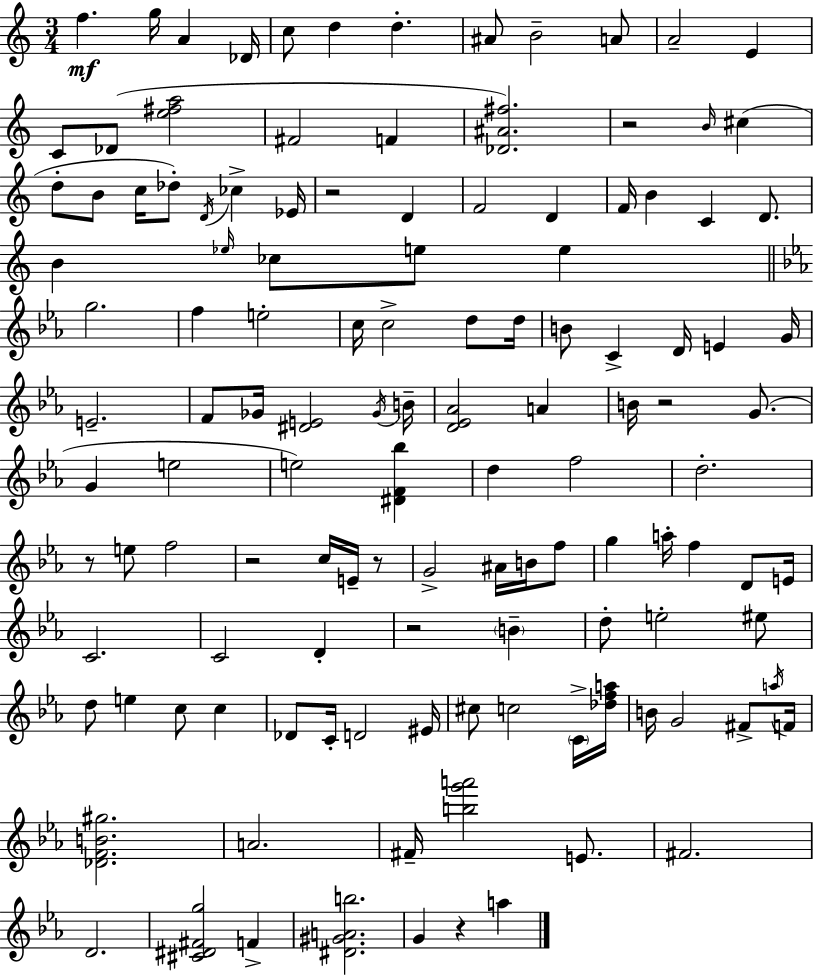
{
  \clef treble
  \numericTimeSignature
  \time 3/4
  \key a \minor
  f''4.\mf g''16 a'4 des'16 | c''8 d''4 d''4.-. | ais'8 b'2-- a'8 | a'2-- e'4 | \break c'8 des'8( <e'' fis'' a''>2 | fis'2 f'4 | <des' ais' fis''>2.) | r2 \grace { b'16 }( cis''4 | \break d''8-. b'8 c''16 des''8-.) \acciaccatura { d'16 } ces''4-> ees'16 | r2 d'4 | f'2 d'4 | f'16 b'4 c'4 d'8. | \break b'4 \grace { ees''16 } ces''8 e''8 e''4 | \bar "||" \break \key ees \major g''2. | f''4 e''2-. | c''16 c''2-> d''8 d''16 | b'8 c'4-> d'16 e'4 g'16 | \break e'2.-- | f'8 ges'16 <dis' e'>2 \acciaccatura { ges'16 } b'16-- | <d' ees' aes'>2 a'4 | b'16 r2 g'8.( | \break g'4 e''2 | e''2) <dis' f' bes''>4 | d''4 f''2 | d''2.-. | \break r8 e''8 f''2 | r2 c''16 e'16-- r8 | g'2-> ais'16 b'16 f''8 | g''4 a''16-. f''4 d'8 e'16 | \break c'2. | c'2 d'4-. | r2 \parenthesize b'4-- | d''8-. e''2-. eis''8 | \break d''8 e''4 c''8 c''4 | des'8 c'16-. d'2 eis'16 | cis''8 c''2 \parenthesize c'16-> <des'' f'' a''>16 | b'16 g'2 fis'8-> \acciaccatura { a''16 } f'16 | \break <des' f' b' gis''>2. | a'2. | fis'16-- <b'' g''' a'''>2 e'8. | fis'2. | \break d'2. | <cis' dis' fis' g''>2 f'4-> | <dis' gis' a' b''>2. | g'4 r4 a''4 | \break \bar "|."
}